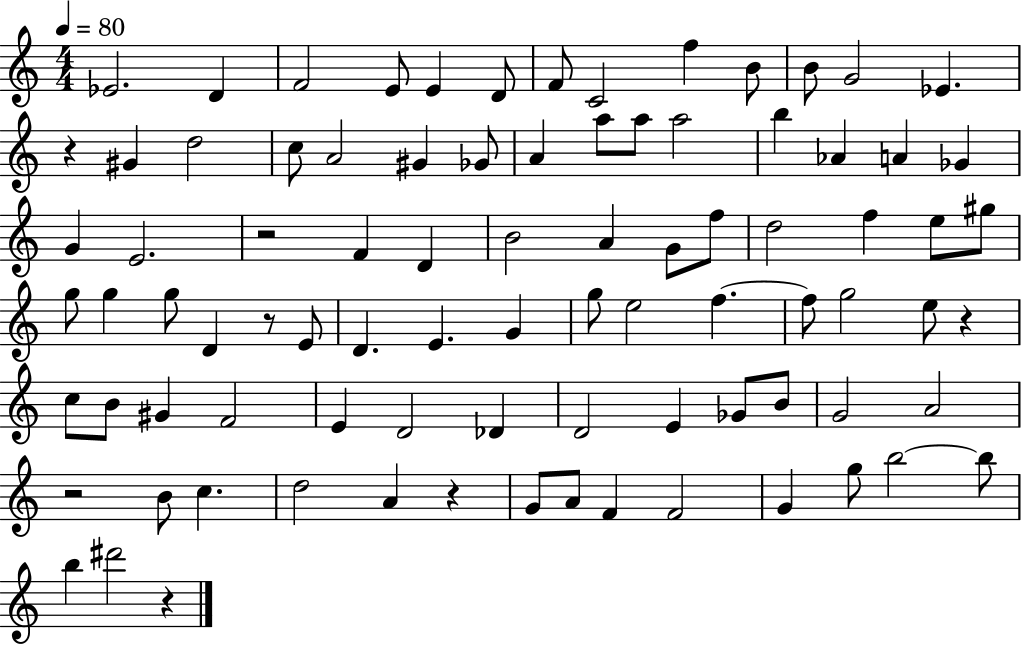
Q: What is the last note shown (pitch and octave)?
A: D#6